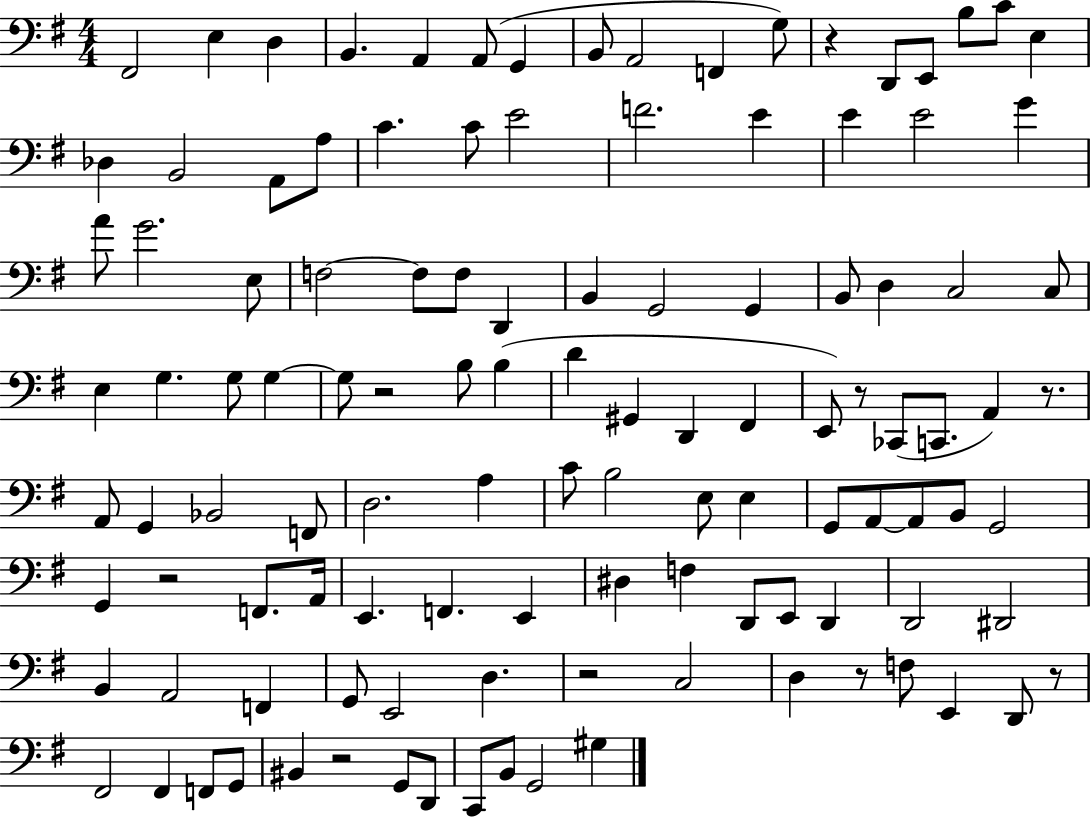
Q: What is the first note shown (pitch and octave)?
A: F#2